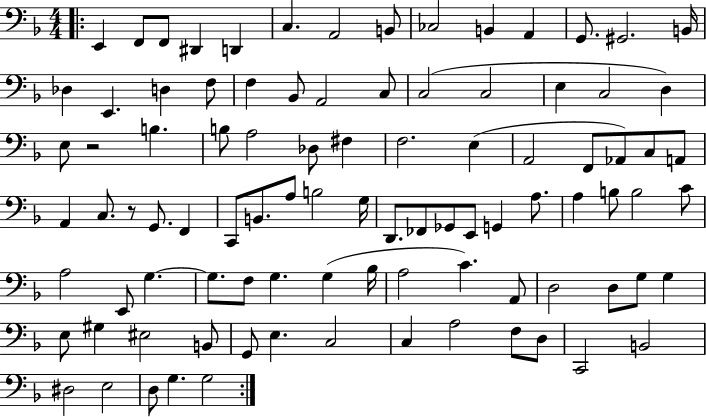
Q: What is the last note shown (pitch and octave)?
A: G3